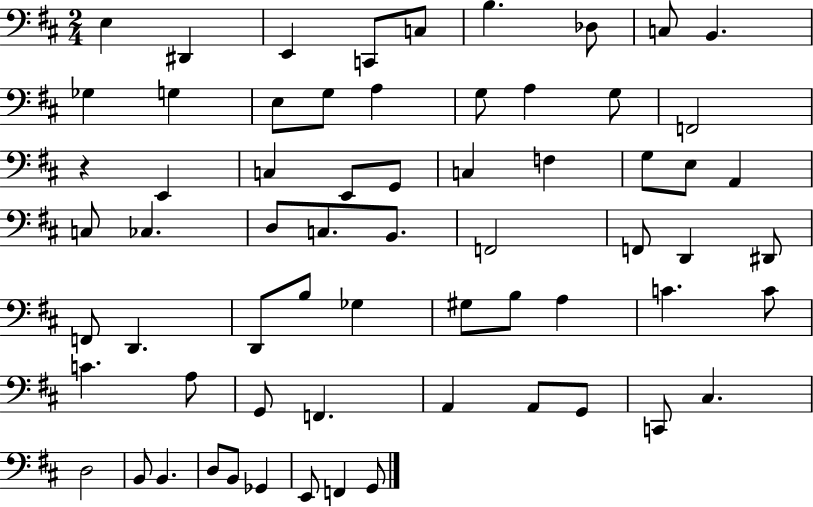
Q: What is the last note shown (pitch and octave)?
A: G2